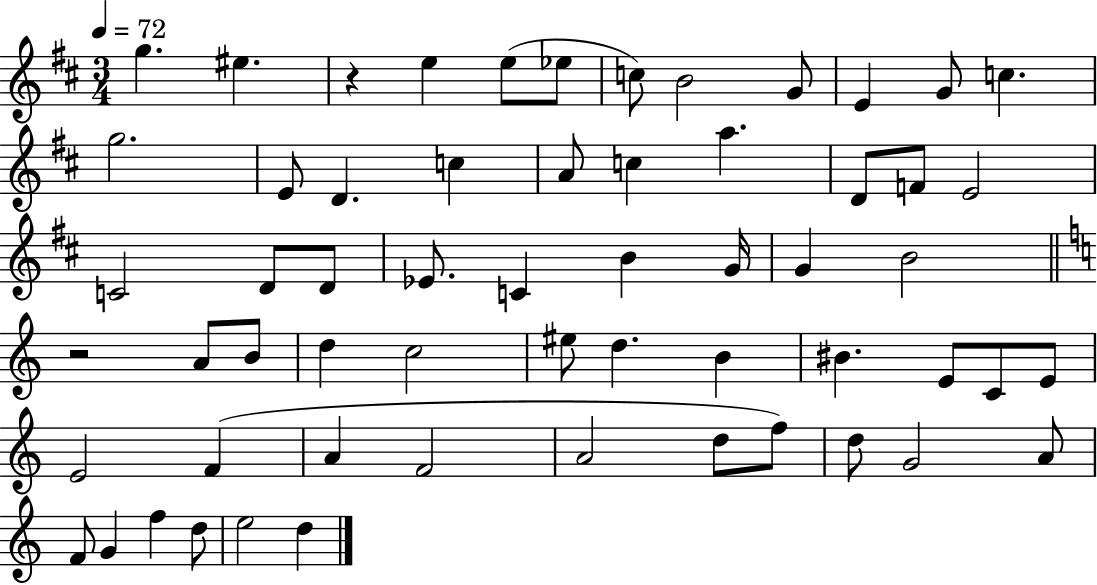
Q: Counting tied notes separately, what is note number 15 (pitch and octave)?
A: C5